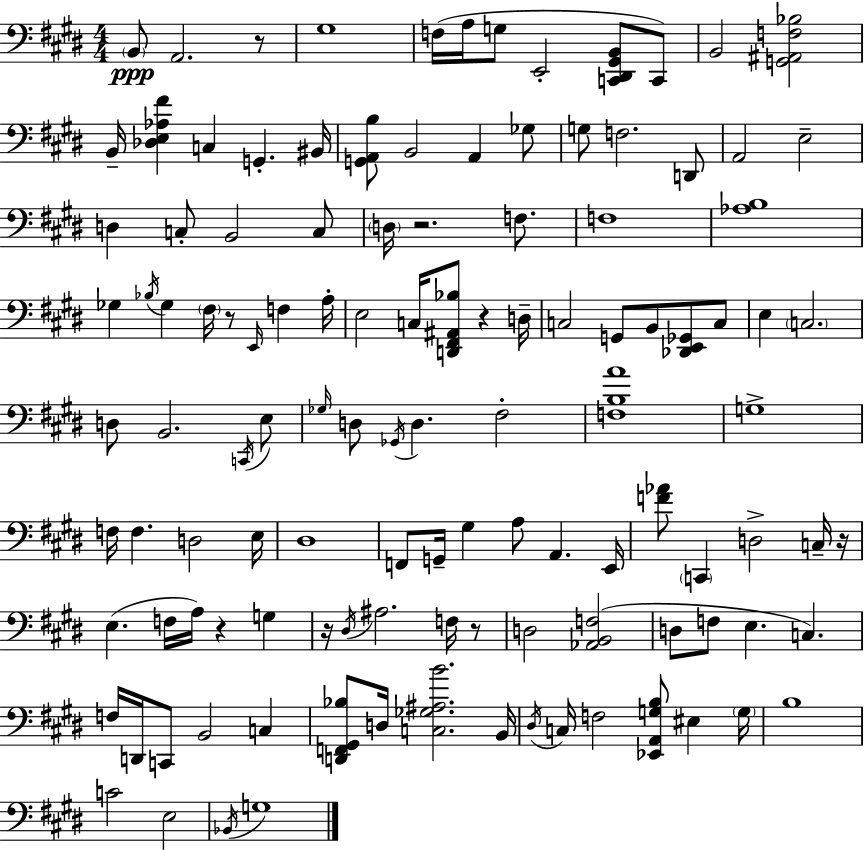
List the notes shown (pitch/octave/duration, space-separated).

B2/e A2/h. R/e G#3/w F3/s A3/s G3/e E2/h [C2,D#2,G#2,B2]/e C2/e B2/h [G2,A#2,F3,Bb3]/h B2/s [Db3,E3,Ab3,F#4]/q C3/q G2/q. B#2/s [G2,A2,B3]/e B2/h A2/q Gb3/e G3/e F3/h. D2/e A2/h E3/h D3/q C3/e B2/h C3/e D3/s R/h. F3/e. F3/w [Ab3,B3]/w Gb3/q {Bb3/s} Gb3/q F#3/s R/e {E2/s} F3/q A3/s E3/h C3/s [D2,F#2,A#2,Bb3]/e R/q D3/s C3/h G2/e B2/e [Db2,E2,Gb2]/e C3/e E3/q C3/h. D3/e B2/h. {C2/s} E3/e {Gb3/s} D3/e {Gb2/s} D3/q. F#3/h [F3,B3,A4]/w G3/w F3/s F3/q. D3/h E3/s D#3/w F2/e G2/s G#3/q A3/e A2/q. E2/s [F4,Ab4]/e C2/q D3/h C3/s R/s E3/q. F3/s A3/s R/q G3/q R/s {D#3/s} A#3/h. F3/s R/e D3/h [Ab2,B2,F3]/h D3/e F3/e E3/q. C3/q. F3/s D2/s C2/e B2/h C3/q [D2,F2,G#2,Bb3]/e D3/s [C3,Gb3,A#3,B4]/h. B2/s {D#3/s} C3/s F3/h [Eb2,A2,G3,B3]/e E#3/q G3/s B3/w C4/h E3/h {Bb2/s} G3/w